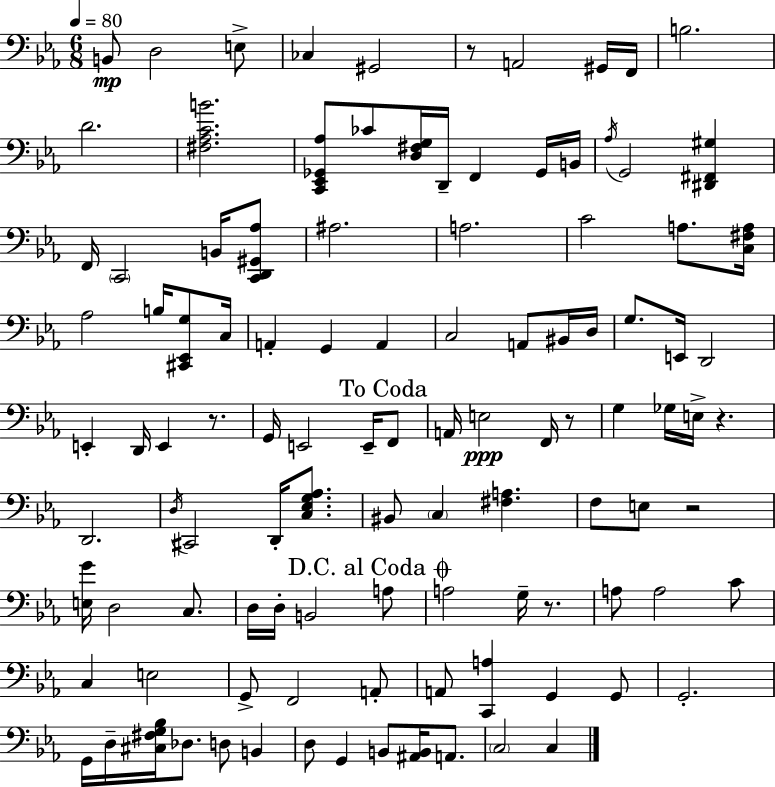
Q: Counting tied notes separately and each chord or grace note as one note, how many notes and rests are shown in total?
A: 108